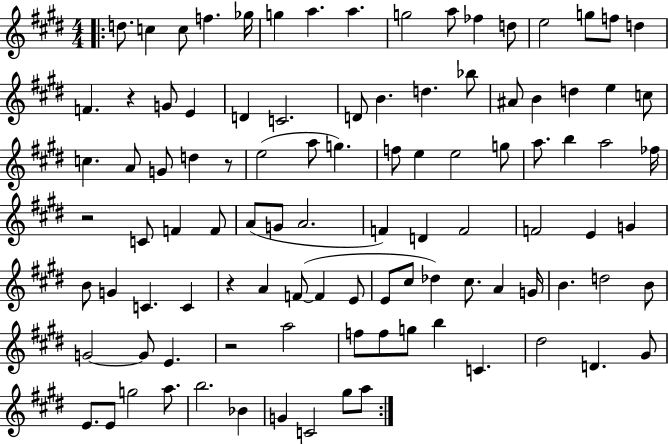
{
  \clef treble
  \numericTimeSignature
  \time 4/4
  \key e \major
  \repeat volta 2 { \bar ".|:" d''8. c''4 c''8 f''4. ges''16 | g''4 a''4. a''4. | g''2 a''8 fes''4 d''8 | e''2 g''8 f''8 d''4 | \break f'4. r4 g'8 e'4 | d'4 c'2. | d'8 b'4. d''4. bes''8 | ais'8 b'4 d''4 e''4 c''8 | \break c''4. a'8 g'8 d''4 r8 | e''2( a''8 g''4.) | f''8 e''4 e''2 g''8 | a''8. b''4 a''2 fes''16 | \break r2 c'8 f'4 f'8 | a'8( g'8 a'2. | f'4) d'4 f'2 | f'2 e'4 g'4 | \break b'8 g'4 c'4. c'4 | r4 a'4 f'8~( f'4 e'8 | e'8 cis''8 des''4) cis''8. a'4 g'16 | b'4. d''2 b'8 | \break g'2~ g'8 e'4. | r2 a''2 | f''8 f''8 g''8 b''4 c'4. | dis''2 d'4. gis'8 | \break e'8. e'8 g''2 a''8. | b''2. bes'4 | g'4 c'2 gis''8 a''8 | }
}